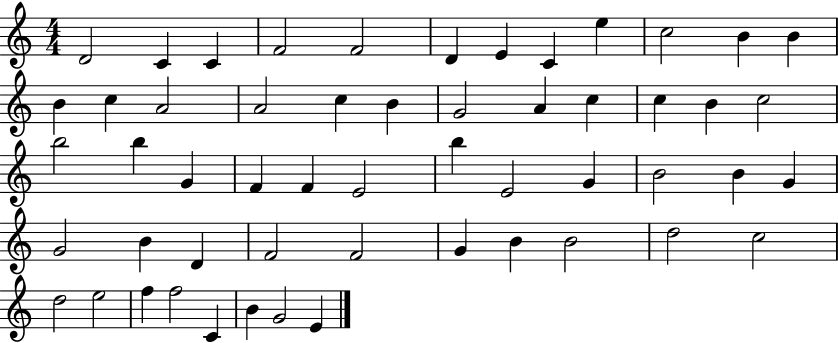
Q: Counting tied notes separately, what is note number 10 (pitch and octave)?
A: C5